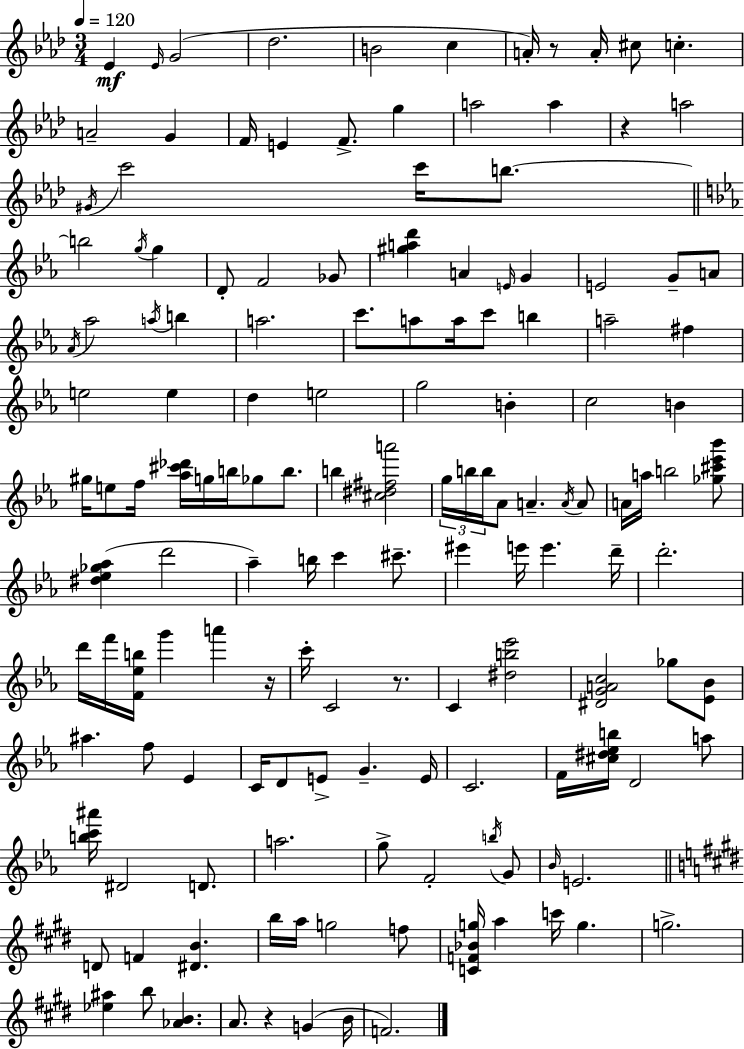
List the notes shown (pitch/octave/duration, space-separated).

Eb4/q {Eb4/s} G4/h Db5/h. B4/h C5/q A4/s R/e A4/s C#5/e C5/q. A4/h G4/q F4/s E4/q F4/e. G5/q A5/h A5/q R/q A5/h {G#4/s} C6/h C6/s B5/e. B5/h {G5/s} G5/q D4/e F4/h Gb4/e [G#5,A5,D6]/q A4/q {E4/s} G4/q E4/h G4/e A4/e {Ab4/s} Ab5/h {A5/s} B5/q A5/h. C6/e. A5/e A5/s C6/e B5/q A5/h F#5/q E5/h E5/q D5/q E5/h G5/h B4/q C5/h B4/q G#5/s E5/e F5/s [Ab5,C#6,Db6]/s G5/s B5/s Gb5/e B5/e. B5/q [C#5,D#5,F#5,A6]/h 3(G5/s B5/s B5/s) Ab4/e A4/q. {A4/s} A4/e A4/s A5/s B5/h [Gb5,C#6,Eb6,Bb6]/e [D#5,Eb5,Gb5,Ab5]/q D6/h Ab5/q B5/s C6/q C#6/e. E#6/q E6/s E6/q. D6/s D6/h. D6/s F6/s [F4,Eb5,B5]/s G6/q A6/q R/s C6/s C4/h R/e. C4/q [D#5,B5,Eb6]/h [D#4,G4,A4,C5]/h Gb5/e [Eb4,Bb4]/e A#5/q. F5/e Eb4/q C4/s D4/e E4/e G4/q. E4/s C4/h. F4/s [C#5,D#5,Eb5,B5]/s D4/h A5/e [B5,C6,A#6]/s D#4/h D4/e. A5/h. G5/e F4/h {B5/s} G4/e {Bb4/s} E4/h. D4/e F4/q [D#4,B4]/q. B5/s A5/s G5/h F5/e [C4,F4,Bb4,G5]/s A5/q C6/s G5/q. G5/h. [Eb5,A#5]/q B5/e [Ab4,B4]/q. A4/e. R/q G4/q B4/s F4/h.